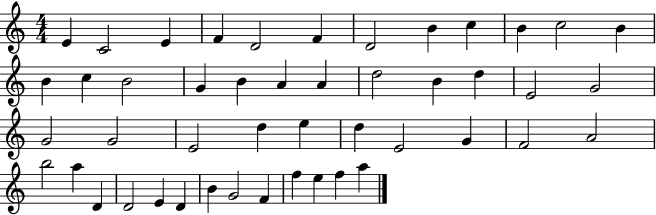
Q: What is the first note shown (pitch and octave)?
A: E4